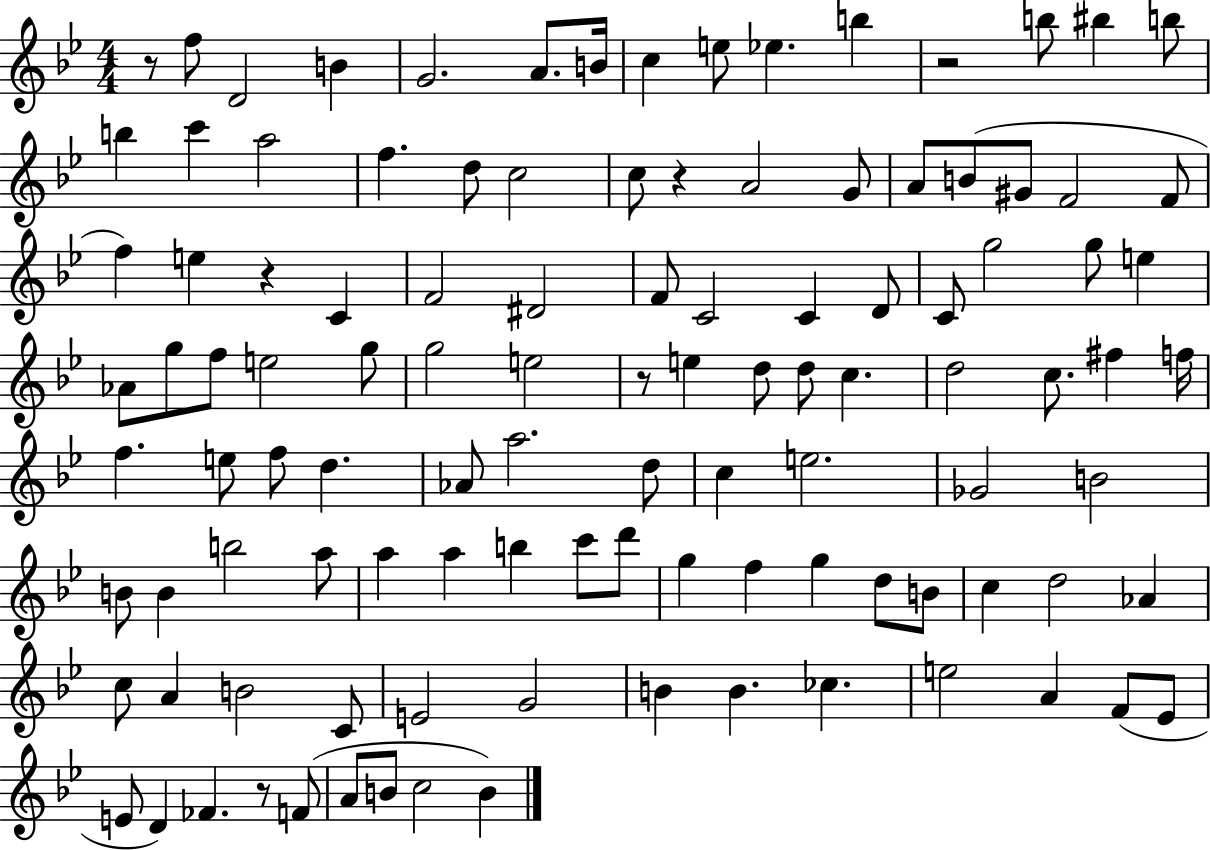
{
  \clef treble
  \numericTimeSignature
  \time 4/4
  \key bes \major
  r8 f''8 d'2 b'4 | g'2. a'8. b'16 | c''4 e''8 ees''4. b''4 | r2 b''8 bis''4 b''8 | \break b''4 c'''4 a''2 | f''4. d''8 c''2 | c''8 r4 a'2 g'8 | a'8 b'8( gis'8 f'2 f'8 | \break f''4) e''4 r4 c'4 | f'2 dis'2 | f'8 c'2 c'4 d'8 | c'8 g''2 g''8 e''4 | \break aes'8 g''8 f''8 e''2 g''8 | g''2 e''2 | r8 e''4 d''8 d''8 c''4. | d''2 c''8. fis''4 f''16 | \break f''4. e''8 f''8 d''4. | aes'8 a''2. d''8 | c''4 e''2. | ges'2 b'2 | \break b'8 b'4 b''2 a''8 | a''4 a''4 b''4 c'''8 d'''8 | g''4 f''4 g''4 d''8 b'8 | c''4 d''2 aes'4 | \break c''8 a'4 b'2 c'8 | e'2 g'2 | b'4 b'4. ces''4. | e''2 a'4 f'8( ees'8 | \break e'8 d'4) fes'4. r8 f'8( | a'8 b'8 c''2 b'4) | \bar "|."
}